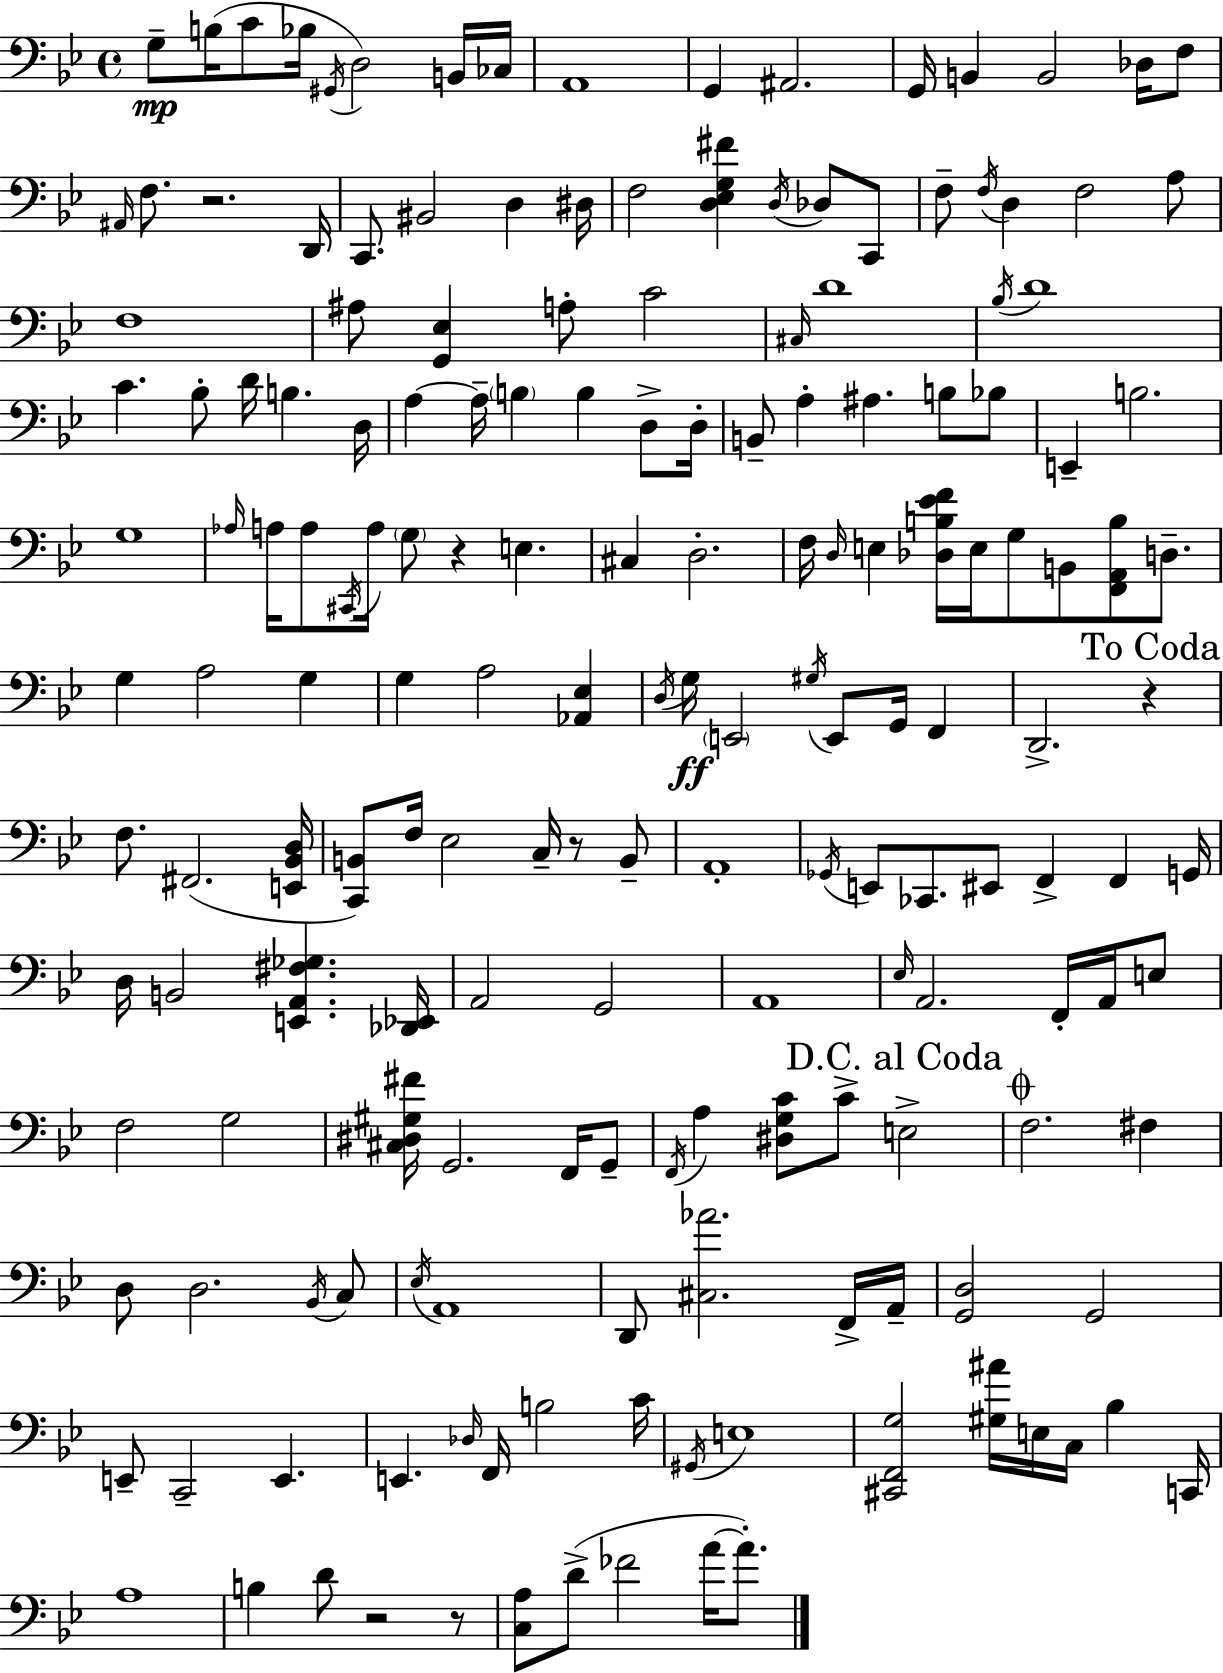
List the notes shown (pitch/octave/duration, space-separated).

G3/e B3/s C4/e Bb3/s {G#2/s} D3/h B2/s Cb3/s A2/w G2/q A#2/h. G2/s B2/q B2/h Db3/s F3/e {A#2/s} F3/e. R/h. D2/s C2/e. B#2/h D3/q D#3/s F3/h [D3,Eb3,G3,F#4]/q {D3/s} Db3/e C2/e F3/e {F3/s} D3/q F3/h A3/e F3/w A#3/e [G2,Eb3]/q A3/e C4/h {C#3/s} D4/w {Bb3/s} D4/w C4/q. Bb3/e D4/s B3/q. D3/s A3/q A3/s B3/q B3/q D3/e D3/s B2/e A3/q A#3/q. B3/e Bb3/e E2/q B3/h. G3/w {Ab3/s} A3/s A3/e {C#2/s} A3/s G3/e R/q E3/q. C#3/q D3/h. F3/s {D3/s} E3/q [Db3,B3,Eb4,F4]/s E3/s G3/e B2/e [F2,A2,B3]/e D3/e. G3/q A3/h G3/q G3/q A3/h [Ab2,Eb3]/q {D3/s} G3/s E2/h {G#3/s} E2/e G2/s F2/q D2/h. R/q F3/e. F#2/h. [E2,Bb2,D3]/s [C2,B2]/e F3/s Eb3/h C3/s R/e B2/e A2/w {Gb2/s} E2/e Cb2/e. E#2/e F2/q F2/q G2/s D3/s B2/h [E2,A2,F#3,Gb3]/q. [Db2,Eb2]/s A2/h G2/h A2/w {Eb3/s} A2/h. F2/s A2/s E3/e F3/h G3/h [C#3,D#3,G#3,F#4]/s G2/h. F2/s G2/e {F2/s} A3/q [D#3,G3,C4]/e C4/e E3/h F3/h. F#3/q D3/e D3/h. {Bb2/s} C3/e {Eb3/s} A2/w D2/e [C#3,Ab4]/h. F2/s A2/s [G2,D3]/h G2/h E2/e C2/h E2/q. E2/q. {Db3/s} F2/s B3/h C4/s {G#2/s} E3/w [C#2,F2,G3]/h [G#3,A#4]/s E3/s C3/s Bb3/q C2/s A3/w B3/q D4/e R/h R/e [C3,A3]/e D4/e Fb4/h A4/s A4/e.